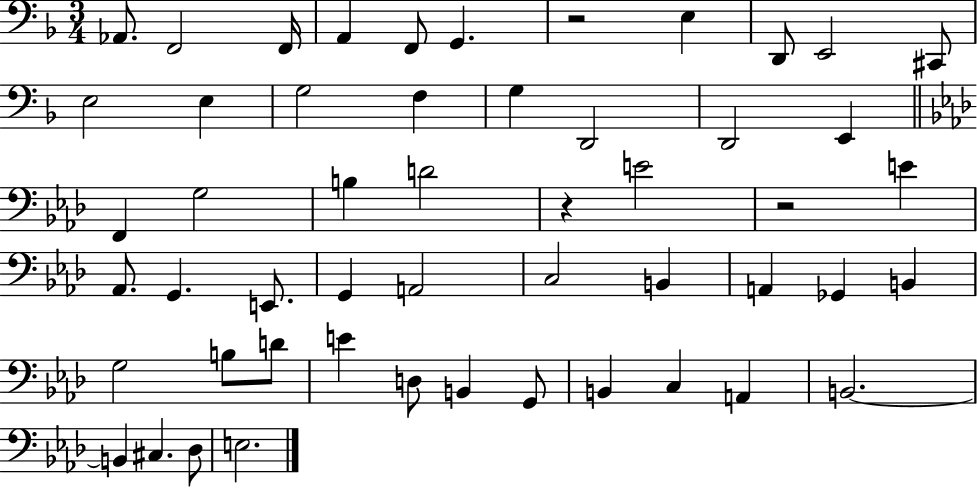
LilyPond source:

{
  \clef bass
  \numericTimeSignature
  \time 3/4
  \key f \major
  aes,8. f,2 f,16 | a,4 f,8 g,4. | r2 e4 | d,8 e,2 cis,8 | \break e2 e4 | g2 f4 | g4 d,2 | d,2 e,4 | \break \bar "||" \break \key f \minor f,4 g2 | b4 d'2 | r4 e'2 | r2 e'4 | \break aes,8. g,4. e,8. | g,4 a,2 | c2 b,4 | a,4 ges,4 b,4 | \break g2 b8 d'8 | e'4 d8 b,4 g,8 | b,4 c4 a,4 | b,2.~ | \break b,4 cis4. des8 | e2. | \bar "|."
}